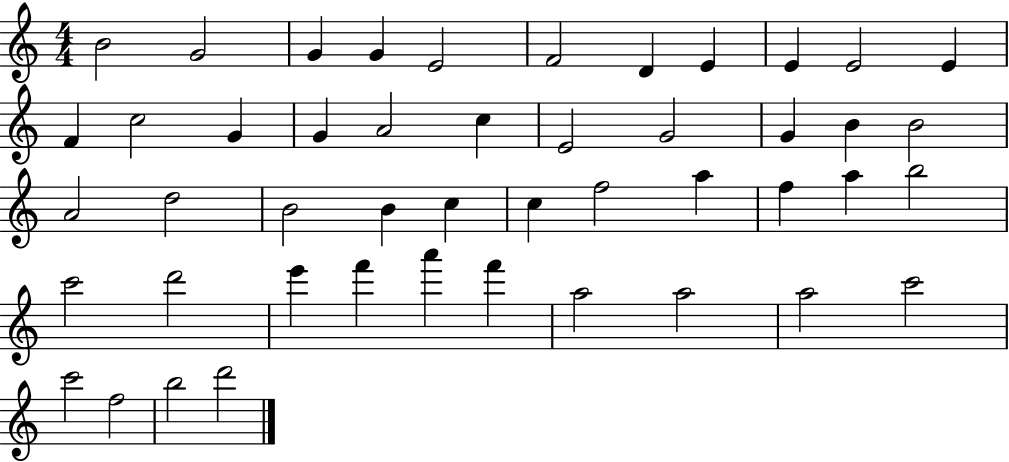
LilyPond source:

{
  \clef treble
  \numericTimeSignature
  \time 4/4
  \key c \major
  b'2 g'2 | g'4 g'4 e'2 | f'2 d'4 e'4 | e'4 e'2 e'4 | \break f'4 c''2 g'4 | g'4 a'2 c''4 | e'2 g'2 | g'4 b'4 b'2 | \break a'2 d''2 | b'2 b'4 c''4 | c''4 f''2 a''4 | f''4 a''4 b''2 | \break c'''2 d'''2 | e'''4 f'''4 a'''4 f'''4 | a''2 a''2 | a''2 c'''2 | \break c'''2 f''2 | b''2 d'''2 | \bar "|."
}